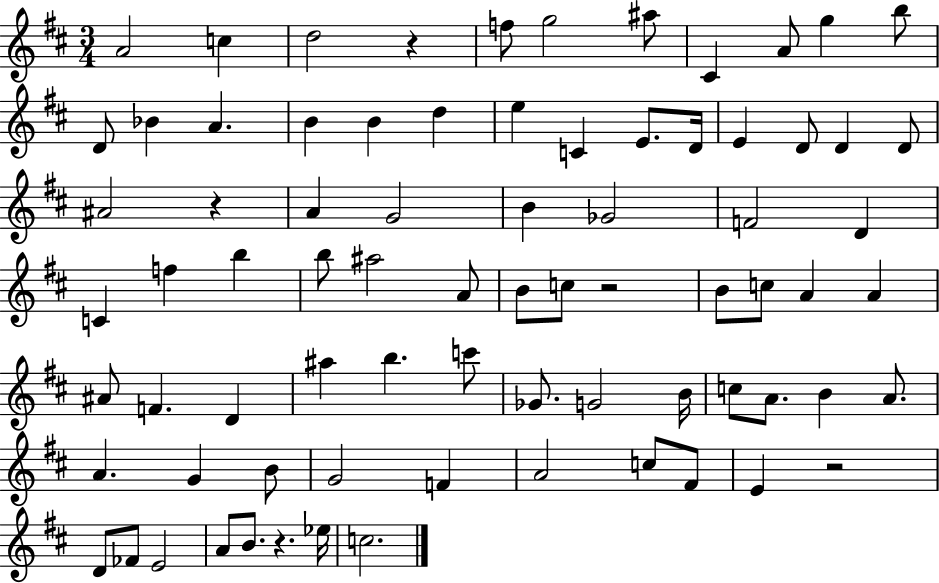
X:1
T:
M:3/4
L:1/8
K:D
A4 =c2 | d4 z2 | =f g4 ^a | C2 A g2 b |
D _B2 A3 | B2 B2 d2 | e2 =C2 E3/2 D/2 | E2 D D2 D |
^A4 z2 | A2 G4 | B2 _G4 | =F4 D2 |
=C2 =f2 b2 | b ^a4 =A | B =c z4 | B =c A2 A2 |
^A =F3 D2 | ^a2 b3 =c' | _G3/2 =G4 B/2 | =c A3/2 B2 A3/2 |
A3 G2 B | G4 =F2 | A4 =c F | E2 z4 |
D _F E4 | A B3/2 z3 _e/2 | =c6 |]